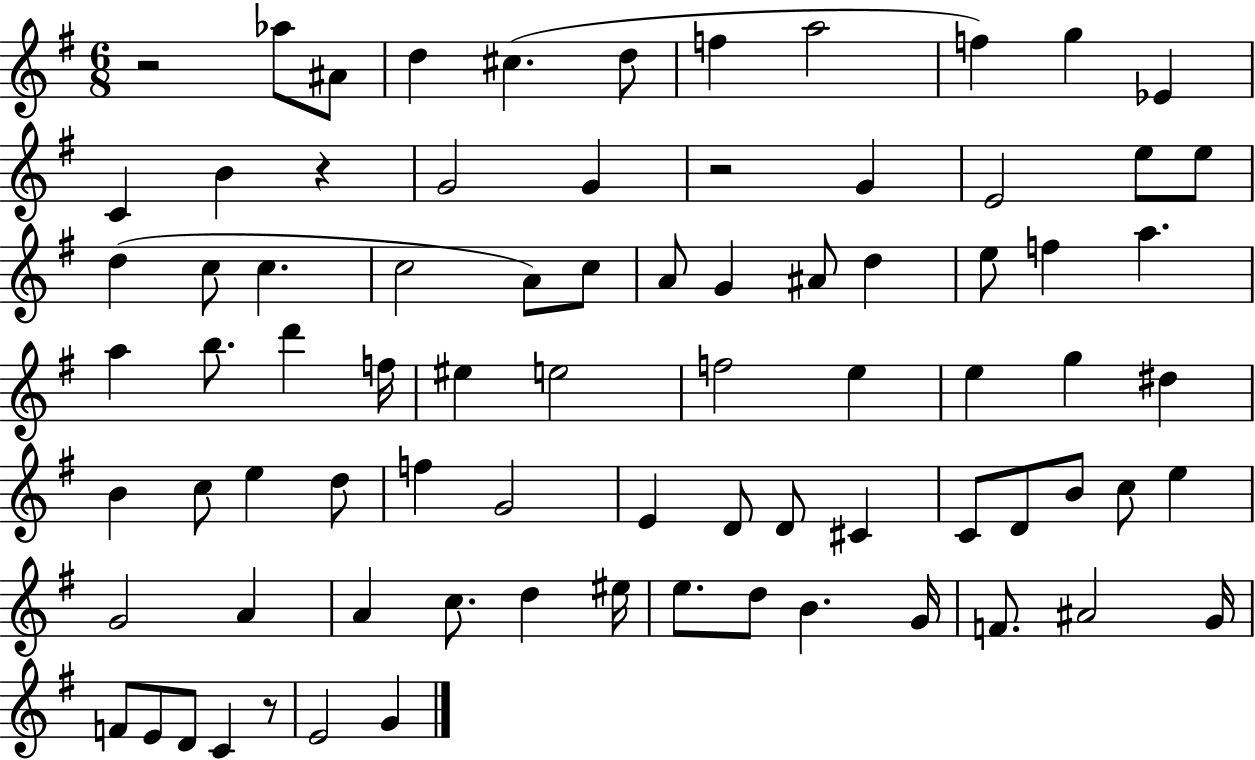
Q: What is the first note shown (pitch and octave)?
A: Ab5